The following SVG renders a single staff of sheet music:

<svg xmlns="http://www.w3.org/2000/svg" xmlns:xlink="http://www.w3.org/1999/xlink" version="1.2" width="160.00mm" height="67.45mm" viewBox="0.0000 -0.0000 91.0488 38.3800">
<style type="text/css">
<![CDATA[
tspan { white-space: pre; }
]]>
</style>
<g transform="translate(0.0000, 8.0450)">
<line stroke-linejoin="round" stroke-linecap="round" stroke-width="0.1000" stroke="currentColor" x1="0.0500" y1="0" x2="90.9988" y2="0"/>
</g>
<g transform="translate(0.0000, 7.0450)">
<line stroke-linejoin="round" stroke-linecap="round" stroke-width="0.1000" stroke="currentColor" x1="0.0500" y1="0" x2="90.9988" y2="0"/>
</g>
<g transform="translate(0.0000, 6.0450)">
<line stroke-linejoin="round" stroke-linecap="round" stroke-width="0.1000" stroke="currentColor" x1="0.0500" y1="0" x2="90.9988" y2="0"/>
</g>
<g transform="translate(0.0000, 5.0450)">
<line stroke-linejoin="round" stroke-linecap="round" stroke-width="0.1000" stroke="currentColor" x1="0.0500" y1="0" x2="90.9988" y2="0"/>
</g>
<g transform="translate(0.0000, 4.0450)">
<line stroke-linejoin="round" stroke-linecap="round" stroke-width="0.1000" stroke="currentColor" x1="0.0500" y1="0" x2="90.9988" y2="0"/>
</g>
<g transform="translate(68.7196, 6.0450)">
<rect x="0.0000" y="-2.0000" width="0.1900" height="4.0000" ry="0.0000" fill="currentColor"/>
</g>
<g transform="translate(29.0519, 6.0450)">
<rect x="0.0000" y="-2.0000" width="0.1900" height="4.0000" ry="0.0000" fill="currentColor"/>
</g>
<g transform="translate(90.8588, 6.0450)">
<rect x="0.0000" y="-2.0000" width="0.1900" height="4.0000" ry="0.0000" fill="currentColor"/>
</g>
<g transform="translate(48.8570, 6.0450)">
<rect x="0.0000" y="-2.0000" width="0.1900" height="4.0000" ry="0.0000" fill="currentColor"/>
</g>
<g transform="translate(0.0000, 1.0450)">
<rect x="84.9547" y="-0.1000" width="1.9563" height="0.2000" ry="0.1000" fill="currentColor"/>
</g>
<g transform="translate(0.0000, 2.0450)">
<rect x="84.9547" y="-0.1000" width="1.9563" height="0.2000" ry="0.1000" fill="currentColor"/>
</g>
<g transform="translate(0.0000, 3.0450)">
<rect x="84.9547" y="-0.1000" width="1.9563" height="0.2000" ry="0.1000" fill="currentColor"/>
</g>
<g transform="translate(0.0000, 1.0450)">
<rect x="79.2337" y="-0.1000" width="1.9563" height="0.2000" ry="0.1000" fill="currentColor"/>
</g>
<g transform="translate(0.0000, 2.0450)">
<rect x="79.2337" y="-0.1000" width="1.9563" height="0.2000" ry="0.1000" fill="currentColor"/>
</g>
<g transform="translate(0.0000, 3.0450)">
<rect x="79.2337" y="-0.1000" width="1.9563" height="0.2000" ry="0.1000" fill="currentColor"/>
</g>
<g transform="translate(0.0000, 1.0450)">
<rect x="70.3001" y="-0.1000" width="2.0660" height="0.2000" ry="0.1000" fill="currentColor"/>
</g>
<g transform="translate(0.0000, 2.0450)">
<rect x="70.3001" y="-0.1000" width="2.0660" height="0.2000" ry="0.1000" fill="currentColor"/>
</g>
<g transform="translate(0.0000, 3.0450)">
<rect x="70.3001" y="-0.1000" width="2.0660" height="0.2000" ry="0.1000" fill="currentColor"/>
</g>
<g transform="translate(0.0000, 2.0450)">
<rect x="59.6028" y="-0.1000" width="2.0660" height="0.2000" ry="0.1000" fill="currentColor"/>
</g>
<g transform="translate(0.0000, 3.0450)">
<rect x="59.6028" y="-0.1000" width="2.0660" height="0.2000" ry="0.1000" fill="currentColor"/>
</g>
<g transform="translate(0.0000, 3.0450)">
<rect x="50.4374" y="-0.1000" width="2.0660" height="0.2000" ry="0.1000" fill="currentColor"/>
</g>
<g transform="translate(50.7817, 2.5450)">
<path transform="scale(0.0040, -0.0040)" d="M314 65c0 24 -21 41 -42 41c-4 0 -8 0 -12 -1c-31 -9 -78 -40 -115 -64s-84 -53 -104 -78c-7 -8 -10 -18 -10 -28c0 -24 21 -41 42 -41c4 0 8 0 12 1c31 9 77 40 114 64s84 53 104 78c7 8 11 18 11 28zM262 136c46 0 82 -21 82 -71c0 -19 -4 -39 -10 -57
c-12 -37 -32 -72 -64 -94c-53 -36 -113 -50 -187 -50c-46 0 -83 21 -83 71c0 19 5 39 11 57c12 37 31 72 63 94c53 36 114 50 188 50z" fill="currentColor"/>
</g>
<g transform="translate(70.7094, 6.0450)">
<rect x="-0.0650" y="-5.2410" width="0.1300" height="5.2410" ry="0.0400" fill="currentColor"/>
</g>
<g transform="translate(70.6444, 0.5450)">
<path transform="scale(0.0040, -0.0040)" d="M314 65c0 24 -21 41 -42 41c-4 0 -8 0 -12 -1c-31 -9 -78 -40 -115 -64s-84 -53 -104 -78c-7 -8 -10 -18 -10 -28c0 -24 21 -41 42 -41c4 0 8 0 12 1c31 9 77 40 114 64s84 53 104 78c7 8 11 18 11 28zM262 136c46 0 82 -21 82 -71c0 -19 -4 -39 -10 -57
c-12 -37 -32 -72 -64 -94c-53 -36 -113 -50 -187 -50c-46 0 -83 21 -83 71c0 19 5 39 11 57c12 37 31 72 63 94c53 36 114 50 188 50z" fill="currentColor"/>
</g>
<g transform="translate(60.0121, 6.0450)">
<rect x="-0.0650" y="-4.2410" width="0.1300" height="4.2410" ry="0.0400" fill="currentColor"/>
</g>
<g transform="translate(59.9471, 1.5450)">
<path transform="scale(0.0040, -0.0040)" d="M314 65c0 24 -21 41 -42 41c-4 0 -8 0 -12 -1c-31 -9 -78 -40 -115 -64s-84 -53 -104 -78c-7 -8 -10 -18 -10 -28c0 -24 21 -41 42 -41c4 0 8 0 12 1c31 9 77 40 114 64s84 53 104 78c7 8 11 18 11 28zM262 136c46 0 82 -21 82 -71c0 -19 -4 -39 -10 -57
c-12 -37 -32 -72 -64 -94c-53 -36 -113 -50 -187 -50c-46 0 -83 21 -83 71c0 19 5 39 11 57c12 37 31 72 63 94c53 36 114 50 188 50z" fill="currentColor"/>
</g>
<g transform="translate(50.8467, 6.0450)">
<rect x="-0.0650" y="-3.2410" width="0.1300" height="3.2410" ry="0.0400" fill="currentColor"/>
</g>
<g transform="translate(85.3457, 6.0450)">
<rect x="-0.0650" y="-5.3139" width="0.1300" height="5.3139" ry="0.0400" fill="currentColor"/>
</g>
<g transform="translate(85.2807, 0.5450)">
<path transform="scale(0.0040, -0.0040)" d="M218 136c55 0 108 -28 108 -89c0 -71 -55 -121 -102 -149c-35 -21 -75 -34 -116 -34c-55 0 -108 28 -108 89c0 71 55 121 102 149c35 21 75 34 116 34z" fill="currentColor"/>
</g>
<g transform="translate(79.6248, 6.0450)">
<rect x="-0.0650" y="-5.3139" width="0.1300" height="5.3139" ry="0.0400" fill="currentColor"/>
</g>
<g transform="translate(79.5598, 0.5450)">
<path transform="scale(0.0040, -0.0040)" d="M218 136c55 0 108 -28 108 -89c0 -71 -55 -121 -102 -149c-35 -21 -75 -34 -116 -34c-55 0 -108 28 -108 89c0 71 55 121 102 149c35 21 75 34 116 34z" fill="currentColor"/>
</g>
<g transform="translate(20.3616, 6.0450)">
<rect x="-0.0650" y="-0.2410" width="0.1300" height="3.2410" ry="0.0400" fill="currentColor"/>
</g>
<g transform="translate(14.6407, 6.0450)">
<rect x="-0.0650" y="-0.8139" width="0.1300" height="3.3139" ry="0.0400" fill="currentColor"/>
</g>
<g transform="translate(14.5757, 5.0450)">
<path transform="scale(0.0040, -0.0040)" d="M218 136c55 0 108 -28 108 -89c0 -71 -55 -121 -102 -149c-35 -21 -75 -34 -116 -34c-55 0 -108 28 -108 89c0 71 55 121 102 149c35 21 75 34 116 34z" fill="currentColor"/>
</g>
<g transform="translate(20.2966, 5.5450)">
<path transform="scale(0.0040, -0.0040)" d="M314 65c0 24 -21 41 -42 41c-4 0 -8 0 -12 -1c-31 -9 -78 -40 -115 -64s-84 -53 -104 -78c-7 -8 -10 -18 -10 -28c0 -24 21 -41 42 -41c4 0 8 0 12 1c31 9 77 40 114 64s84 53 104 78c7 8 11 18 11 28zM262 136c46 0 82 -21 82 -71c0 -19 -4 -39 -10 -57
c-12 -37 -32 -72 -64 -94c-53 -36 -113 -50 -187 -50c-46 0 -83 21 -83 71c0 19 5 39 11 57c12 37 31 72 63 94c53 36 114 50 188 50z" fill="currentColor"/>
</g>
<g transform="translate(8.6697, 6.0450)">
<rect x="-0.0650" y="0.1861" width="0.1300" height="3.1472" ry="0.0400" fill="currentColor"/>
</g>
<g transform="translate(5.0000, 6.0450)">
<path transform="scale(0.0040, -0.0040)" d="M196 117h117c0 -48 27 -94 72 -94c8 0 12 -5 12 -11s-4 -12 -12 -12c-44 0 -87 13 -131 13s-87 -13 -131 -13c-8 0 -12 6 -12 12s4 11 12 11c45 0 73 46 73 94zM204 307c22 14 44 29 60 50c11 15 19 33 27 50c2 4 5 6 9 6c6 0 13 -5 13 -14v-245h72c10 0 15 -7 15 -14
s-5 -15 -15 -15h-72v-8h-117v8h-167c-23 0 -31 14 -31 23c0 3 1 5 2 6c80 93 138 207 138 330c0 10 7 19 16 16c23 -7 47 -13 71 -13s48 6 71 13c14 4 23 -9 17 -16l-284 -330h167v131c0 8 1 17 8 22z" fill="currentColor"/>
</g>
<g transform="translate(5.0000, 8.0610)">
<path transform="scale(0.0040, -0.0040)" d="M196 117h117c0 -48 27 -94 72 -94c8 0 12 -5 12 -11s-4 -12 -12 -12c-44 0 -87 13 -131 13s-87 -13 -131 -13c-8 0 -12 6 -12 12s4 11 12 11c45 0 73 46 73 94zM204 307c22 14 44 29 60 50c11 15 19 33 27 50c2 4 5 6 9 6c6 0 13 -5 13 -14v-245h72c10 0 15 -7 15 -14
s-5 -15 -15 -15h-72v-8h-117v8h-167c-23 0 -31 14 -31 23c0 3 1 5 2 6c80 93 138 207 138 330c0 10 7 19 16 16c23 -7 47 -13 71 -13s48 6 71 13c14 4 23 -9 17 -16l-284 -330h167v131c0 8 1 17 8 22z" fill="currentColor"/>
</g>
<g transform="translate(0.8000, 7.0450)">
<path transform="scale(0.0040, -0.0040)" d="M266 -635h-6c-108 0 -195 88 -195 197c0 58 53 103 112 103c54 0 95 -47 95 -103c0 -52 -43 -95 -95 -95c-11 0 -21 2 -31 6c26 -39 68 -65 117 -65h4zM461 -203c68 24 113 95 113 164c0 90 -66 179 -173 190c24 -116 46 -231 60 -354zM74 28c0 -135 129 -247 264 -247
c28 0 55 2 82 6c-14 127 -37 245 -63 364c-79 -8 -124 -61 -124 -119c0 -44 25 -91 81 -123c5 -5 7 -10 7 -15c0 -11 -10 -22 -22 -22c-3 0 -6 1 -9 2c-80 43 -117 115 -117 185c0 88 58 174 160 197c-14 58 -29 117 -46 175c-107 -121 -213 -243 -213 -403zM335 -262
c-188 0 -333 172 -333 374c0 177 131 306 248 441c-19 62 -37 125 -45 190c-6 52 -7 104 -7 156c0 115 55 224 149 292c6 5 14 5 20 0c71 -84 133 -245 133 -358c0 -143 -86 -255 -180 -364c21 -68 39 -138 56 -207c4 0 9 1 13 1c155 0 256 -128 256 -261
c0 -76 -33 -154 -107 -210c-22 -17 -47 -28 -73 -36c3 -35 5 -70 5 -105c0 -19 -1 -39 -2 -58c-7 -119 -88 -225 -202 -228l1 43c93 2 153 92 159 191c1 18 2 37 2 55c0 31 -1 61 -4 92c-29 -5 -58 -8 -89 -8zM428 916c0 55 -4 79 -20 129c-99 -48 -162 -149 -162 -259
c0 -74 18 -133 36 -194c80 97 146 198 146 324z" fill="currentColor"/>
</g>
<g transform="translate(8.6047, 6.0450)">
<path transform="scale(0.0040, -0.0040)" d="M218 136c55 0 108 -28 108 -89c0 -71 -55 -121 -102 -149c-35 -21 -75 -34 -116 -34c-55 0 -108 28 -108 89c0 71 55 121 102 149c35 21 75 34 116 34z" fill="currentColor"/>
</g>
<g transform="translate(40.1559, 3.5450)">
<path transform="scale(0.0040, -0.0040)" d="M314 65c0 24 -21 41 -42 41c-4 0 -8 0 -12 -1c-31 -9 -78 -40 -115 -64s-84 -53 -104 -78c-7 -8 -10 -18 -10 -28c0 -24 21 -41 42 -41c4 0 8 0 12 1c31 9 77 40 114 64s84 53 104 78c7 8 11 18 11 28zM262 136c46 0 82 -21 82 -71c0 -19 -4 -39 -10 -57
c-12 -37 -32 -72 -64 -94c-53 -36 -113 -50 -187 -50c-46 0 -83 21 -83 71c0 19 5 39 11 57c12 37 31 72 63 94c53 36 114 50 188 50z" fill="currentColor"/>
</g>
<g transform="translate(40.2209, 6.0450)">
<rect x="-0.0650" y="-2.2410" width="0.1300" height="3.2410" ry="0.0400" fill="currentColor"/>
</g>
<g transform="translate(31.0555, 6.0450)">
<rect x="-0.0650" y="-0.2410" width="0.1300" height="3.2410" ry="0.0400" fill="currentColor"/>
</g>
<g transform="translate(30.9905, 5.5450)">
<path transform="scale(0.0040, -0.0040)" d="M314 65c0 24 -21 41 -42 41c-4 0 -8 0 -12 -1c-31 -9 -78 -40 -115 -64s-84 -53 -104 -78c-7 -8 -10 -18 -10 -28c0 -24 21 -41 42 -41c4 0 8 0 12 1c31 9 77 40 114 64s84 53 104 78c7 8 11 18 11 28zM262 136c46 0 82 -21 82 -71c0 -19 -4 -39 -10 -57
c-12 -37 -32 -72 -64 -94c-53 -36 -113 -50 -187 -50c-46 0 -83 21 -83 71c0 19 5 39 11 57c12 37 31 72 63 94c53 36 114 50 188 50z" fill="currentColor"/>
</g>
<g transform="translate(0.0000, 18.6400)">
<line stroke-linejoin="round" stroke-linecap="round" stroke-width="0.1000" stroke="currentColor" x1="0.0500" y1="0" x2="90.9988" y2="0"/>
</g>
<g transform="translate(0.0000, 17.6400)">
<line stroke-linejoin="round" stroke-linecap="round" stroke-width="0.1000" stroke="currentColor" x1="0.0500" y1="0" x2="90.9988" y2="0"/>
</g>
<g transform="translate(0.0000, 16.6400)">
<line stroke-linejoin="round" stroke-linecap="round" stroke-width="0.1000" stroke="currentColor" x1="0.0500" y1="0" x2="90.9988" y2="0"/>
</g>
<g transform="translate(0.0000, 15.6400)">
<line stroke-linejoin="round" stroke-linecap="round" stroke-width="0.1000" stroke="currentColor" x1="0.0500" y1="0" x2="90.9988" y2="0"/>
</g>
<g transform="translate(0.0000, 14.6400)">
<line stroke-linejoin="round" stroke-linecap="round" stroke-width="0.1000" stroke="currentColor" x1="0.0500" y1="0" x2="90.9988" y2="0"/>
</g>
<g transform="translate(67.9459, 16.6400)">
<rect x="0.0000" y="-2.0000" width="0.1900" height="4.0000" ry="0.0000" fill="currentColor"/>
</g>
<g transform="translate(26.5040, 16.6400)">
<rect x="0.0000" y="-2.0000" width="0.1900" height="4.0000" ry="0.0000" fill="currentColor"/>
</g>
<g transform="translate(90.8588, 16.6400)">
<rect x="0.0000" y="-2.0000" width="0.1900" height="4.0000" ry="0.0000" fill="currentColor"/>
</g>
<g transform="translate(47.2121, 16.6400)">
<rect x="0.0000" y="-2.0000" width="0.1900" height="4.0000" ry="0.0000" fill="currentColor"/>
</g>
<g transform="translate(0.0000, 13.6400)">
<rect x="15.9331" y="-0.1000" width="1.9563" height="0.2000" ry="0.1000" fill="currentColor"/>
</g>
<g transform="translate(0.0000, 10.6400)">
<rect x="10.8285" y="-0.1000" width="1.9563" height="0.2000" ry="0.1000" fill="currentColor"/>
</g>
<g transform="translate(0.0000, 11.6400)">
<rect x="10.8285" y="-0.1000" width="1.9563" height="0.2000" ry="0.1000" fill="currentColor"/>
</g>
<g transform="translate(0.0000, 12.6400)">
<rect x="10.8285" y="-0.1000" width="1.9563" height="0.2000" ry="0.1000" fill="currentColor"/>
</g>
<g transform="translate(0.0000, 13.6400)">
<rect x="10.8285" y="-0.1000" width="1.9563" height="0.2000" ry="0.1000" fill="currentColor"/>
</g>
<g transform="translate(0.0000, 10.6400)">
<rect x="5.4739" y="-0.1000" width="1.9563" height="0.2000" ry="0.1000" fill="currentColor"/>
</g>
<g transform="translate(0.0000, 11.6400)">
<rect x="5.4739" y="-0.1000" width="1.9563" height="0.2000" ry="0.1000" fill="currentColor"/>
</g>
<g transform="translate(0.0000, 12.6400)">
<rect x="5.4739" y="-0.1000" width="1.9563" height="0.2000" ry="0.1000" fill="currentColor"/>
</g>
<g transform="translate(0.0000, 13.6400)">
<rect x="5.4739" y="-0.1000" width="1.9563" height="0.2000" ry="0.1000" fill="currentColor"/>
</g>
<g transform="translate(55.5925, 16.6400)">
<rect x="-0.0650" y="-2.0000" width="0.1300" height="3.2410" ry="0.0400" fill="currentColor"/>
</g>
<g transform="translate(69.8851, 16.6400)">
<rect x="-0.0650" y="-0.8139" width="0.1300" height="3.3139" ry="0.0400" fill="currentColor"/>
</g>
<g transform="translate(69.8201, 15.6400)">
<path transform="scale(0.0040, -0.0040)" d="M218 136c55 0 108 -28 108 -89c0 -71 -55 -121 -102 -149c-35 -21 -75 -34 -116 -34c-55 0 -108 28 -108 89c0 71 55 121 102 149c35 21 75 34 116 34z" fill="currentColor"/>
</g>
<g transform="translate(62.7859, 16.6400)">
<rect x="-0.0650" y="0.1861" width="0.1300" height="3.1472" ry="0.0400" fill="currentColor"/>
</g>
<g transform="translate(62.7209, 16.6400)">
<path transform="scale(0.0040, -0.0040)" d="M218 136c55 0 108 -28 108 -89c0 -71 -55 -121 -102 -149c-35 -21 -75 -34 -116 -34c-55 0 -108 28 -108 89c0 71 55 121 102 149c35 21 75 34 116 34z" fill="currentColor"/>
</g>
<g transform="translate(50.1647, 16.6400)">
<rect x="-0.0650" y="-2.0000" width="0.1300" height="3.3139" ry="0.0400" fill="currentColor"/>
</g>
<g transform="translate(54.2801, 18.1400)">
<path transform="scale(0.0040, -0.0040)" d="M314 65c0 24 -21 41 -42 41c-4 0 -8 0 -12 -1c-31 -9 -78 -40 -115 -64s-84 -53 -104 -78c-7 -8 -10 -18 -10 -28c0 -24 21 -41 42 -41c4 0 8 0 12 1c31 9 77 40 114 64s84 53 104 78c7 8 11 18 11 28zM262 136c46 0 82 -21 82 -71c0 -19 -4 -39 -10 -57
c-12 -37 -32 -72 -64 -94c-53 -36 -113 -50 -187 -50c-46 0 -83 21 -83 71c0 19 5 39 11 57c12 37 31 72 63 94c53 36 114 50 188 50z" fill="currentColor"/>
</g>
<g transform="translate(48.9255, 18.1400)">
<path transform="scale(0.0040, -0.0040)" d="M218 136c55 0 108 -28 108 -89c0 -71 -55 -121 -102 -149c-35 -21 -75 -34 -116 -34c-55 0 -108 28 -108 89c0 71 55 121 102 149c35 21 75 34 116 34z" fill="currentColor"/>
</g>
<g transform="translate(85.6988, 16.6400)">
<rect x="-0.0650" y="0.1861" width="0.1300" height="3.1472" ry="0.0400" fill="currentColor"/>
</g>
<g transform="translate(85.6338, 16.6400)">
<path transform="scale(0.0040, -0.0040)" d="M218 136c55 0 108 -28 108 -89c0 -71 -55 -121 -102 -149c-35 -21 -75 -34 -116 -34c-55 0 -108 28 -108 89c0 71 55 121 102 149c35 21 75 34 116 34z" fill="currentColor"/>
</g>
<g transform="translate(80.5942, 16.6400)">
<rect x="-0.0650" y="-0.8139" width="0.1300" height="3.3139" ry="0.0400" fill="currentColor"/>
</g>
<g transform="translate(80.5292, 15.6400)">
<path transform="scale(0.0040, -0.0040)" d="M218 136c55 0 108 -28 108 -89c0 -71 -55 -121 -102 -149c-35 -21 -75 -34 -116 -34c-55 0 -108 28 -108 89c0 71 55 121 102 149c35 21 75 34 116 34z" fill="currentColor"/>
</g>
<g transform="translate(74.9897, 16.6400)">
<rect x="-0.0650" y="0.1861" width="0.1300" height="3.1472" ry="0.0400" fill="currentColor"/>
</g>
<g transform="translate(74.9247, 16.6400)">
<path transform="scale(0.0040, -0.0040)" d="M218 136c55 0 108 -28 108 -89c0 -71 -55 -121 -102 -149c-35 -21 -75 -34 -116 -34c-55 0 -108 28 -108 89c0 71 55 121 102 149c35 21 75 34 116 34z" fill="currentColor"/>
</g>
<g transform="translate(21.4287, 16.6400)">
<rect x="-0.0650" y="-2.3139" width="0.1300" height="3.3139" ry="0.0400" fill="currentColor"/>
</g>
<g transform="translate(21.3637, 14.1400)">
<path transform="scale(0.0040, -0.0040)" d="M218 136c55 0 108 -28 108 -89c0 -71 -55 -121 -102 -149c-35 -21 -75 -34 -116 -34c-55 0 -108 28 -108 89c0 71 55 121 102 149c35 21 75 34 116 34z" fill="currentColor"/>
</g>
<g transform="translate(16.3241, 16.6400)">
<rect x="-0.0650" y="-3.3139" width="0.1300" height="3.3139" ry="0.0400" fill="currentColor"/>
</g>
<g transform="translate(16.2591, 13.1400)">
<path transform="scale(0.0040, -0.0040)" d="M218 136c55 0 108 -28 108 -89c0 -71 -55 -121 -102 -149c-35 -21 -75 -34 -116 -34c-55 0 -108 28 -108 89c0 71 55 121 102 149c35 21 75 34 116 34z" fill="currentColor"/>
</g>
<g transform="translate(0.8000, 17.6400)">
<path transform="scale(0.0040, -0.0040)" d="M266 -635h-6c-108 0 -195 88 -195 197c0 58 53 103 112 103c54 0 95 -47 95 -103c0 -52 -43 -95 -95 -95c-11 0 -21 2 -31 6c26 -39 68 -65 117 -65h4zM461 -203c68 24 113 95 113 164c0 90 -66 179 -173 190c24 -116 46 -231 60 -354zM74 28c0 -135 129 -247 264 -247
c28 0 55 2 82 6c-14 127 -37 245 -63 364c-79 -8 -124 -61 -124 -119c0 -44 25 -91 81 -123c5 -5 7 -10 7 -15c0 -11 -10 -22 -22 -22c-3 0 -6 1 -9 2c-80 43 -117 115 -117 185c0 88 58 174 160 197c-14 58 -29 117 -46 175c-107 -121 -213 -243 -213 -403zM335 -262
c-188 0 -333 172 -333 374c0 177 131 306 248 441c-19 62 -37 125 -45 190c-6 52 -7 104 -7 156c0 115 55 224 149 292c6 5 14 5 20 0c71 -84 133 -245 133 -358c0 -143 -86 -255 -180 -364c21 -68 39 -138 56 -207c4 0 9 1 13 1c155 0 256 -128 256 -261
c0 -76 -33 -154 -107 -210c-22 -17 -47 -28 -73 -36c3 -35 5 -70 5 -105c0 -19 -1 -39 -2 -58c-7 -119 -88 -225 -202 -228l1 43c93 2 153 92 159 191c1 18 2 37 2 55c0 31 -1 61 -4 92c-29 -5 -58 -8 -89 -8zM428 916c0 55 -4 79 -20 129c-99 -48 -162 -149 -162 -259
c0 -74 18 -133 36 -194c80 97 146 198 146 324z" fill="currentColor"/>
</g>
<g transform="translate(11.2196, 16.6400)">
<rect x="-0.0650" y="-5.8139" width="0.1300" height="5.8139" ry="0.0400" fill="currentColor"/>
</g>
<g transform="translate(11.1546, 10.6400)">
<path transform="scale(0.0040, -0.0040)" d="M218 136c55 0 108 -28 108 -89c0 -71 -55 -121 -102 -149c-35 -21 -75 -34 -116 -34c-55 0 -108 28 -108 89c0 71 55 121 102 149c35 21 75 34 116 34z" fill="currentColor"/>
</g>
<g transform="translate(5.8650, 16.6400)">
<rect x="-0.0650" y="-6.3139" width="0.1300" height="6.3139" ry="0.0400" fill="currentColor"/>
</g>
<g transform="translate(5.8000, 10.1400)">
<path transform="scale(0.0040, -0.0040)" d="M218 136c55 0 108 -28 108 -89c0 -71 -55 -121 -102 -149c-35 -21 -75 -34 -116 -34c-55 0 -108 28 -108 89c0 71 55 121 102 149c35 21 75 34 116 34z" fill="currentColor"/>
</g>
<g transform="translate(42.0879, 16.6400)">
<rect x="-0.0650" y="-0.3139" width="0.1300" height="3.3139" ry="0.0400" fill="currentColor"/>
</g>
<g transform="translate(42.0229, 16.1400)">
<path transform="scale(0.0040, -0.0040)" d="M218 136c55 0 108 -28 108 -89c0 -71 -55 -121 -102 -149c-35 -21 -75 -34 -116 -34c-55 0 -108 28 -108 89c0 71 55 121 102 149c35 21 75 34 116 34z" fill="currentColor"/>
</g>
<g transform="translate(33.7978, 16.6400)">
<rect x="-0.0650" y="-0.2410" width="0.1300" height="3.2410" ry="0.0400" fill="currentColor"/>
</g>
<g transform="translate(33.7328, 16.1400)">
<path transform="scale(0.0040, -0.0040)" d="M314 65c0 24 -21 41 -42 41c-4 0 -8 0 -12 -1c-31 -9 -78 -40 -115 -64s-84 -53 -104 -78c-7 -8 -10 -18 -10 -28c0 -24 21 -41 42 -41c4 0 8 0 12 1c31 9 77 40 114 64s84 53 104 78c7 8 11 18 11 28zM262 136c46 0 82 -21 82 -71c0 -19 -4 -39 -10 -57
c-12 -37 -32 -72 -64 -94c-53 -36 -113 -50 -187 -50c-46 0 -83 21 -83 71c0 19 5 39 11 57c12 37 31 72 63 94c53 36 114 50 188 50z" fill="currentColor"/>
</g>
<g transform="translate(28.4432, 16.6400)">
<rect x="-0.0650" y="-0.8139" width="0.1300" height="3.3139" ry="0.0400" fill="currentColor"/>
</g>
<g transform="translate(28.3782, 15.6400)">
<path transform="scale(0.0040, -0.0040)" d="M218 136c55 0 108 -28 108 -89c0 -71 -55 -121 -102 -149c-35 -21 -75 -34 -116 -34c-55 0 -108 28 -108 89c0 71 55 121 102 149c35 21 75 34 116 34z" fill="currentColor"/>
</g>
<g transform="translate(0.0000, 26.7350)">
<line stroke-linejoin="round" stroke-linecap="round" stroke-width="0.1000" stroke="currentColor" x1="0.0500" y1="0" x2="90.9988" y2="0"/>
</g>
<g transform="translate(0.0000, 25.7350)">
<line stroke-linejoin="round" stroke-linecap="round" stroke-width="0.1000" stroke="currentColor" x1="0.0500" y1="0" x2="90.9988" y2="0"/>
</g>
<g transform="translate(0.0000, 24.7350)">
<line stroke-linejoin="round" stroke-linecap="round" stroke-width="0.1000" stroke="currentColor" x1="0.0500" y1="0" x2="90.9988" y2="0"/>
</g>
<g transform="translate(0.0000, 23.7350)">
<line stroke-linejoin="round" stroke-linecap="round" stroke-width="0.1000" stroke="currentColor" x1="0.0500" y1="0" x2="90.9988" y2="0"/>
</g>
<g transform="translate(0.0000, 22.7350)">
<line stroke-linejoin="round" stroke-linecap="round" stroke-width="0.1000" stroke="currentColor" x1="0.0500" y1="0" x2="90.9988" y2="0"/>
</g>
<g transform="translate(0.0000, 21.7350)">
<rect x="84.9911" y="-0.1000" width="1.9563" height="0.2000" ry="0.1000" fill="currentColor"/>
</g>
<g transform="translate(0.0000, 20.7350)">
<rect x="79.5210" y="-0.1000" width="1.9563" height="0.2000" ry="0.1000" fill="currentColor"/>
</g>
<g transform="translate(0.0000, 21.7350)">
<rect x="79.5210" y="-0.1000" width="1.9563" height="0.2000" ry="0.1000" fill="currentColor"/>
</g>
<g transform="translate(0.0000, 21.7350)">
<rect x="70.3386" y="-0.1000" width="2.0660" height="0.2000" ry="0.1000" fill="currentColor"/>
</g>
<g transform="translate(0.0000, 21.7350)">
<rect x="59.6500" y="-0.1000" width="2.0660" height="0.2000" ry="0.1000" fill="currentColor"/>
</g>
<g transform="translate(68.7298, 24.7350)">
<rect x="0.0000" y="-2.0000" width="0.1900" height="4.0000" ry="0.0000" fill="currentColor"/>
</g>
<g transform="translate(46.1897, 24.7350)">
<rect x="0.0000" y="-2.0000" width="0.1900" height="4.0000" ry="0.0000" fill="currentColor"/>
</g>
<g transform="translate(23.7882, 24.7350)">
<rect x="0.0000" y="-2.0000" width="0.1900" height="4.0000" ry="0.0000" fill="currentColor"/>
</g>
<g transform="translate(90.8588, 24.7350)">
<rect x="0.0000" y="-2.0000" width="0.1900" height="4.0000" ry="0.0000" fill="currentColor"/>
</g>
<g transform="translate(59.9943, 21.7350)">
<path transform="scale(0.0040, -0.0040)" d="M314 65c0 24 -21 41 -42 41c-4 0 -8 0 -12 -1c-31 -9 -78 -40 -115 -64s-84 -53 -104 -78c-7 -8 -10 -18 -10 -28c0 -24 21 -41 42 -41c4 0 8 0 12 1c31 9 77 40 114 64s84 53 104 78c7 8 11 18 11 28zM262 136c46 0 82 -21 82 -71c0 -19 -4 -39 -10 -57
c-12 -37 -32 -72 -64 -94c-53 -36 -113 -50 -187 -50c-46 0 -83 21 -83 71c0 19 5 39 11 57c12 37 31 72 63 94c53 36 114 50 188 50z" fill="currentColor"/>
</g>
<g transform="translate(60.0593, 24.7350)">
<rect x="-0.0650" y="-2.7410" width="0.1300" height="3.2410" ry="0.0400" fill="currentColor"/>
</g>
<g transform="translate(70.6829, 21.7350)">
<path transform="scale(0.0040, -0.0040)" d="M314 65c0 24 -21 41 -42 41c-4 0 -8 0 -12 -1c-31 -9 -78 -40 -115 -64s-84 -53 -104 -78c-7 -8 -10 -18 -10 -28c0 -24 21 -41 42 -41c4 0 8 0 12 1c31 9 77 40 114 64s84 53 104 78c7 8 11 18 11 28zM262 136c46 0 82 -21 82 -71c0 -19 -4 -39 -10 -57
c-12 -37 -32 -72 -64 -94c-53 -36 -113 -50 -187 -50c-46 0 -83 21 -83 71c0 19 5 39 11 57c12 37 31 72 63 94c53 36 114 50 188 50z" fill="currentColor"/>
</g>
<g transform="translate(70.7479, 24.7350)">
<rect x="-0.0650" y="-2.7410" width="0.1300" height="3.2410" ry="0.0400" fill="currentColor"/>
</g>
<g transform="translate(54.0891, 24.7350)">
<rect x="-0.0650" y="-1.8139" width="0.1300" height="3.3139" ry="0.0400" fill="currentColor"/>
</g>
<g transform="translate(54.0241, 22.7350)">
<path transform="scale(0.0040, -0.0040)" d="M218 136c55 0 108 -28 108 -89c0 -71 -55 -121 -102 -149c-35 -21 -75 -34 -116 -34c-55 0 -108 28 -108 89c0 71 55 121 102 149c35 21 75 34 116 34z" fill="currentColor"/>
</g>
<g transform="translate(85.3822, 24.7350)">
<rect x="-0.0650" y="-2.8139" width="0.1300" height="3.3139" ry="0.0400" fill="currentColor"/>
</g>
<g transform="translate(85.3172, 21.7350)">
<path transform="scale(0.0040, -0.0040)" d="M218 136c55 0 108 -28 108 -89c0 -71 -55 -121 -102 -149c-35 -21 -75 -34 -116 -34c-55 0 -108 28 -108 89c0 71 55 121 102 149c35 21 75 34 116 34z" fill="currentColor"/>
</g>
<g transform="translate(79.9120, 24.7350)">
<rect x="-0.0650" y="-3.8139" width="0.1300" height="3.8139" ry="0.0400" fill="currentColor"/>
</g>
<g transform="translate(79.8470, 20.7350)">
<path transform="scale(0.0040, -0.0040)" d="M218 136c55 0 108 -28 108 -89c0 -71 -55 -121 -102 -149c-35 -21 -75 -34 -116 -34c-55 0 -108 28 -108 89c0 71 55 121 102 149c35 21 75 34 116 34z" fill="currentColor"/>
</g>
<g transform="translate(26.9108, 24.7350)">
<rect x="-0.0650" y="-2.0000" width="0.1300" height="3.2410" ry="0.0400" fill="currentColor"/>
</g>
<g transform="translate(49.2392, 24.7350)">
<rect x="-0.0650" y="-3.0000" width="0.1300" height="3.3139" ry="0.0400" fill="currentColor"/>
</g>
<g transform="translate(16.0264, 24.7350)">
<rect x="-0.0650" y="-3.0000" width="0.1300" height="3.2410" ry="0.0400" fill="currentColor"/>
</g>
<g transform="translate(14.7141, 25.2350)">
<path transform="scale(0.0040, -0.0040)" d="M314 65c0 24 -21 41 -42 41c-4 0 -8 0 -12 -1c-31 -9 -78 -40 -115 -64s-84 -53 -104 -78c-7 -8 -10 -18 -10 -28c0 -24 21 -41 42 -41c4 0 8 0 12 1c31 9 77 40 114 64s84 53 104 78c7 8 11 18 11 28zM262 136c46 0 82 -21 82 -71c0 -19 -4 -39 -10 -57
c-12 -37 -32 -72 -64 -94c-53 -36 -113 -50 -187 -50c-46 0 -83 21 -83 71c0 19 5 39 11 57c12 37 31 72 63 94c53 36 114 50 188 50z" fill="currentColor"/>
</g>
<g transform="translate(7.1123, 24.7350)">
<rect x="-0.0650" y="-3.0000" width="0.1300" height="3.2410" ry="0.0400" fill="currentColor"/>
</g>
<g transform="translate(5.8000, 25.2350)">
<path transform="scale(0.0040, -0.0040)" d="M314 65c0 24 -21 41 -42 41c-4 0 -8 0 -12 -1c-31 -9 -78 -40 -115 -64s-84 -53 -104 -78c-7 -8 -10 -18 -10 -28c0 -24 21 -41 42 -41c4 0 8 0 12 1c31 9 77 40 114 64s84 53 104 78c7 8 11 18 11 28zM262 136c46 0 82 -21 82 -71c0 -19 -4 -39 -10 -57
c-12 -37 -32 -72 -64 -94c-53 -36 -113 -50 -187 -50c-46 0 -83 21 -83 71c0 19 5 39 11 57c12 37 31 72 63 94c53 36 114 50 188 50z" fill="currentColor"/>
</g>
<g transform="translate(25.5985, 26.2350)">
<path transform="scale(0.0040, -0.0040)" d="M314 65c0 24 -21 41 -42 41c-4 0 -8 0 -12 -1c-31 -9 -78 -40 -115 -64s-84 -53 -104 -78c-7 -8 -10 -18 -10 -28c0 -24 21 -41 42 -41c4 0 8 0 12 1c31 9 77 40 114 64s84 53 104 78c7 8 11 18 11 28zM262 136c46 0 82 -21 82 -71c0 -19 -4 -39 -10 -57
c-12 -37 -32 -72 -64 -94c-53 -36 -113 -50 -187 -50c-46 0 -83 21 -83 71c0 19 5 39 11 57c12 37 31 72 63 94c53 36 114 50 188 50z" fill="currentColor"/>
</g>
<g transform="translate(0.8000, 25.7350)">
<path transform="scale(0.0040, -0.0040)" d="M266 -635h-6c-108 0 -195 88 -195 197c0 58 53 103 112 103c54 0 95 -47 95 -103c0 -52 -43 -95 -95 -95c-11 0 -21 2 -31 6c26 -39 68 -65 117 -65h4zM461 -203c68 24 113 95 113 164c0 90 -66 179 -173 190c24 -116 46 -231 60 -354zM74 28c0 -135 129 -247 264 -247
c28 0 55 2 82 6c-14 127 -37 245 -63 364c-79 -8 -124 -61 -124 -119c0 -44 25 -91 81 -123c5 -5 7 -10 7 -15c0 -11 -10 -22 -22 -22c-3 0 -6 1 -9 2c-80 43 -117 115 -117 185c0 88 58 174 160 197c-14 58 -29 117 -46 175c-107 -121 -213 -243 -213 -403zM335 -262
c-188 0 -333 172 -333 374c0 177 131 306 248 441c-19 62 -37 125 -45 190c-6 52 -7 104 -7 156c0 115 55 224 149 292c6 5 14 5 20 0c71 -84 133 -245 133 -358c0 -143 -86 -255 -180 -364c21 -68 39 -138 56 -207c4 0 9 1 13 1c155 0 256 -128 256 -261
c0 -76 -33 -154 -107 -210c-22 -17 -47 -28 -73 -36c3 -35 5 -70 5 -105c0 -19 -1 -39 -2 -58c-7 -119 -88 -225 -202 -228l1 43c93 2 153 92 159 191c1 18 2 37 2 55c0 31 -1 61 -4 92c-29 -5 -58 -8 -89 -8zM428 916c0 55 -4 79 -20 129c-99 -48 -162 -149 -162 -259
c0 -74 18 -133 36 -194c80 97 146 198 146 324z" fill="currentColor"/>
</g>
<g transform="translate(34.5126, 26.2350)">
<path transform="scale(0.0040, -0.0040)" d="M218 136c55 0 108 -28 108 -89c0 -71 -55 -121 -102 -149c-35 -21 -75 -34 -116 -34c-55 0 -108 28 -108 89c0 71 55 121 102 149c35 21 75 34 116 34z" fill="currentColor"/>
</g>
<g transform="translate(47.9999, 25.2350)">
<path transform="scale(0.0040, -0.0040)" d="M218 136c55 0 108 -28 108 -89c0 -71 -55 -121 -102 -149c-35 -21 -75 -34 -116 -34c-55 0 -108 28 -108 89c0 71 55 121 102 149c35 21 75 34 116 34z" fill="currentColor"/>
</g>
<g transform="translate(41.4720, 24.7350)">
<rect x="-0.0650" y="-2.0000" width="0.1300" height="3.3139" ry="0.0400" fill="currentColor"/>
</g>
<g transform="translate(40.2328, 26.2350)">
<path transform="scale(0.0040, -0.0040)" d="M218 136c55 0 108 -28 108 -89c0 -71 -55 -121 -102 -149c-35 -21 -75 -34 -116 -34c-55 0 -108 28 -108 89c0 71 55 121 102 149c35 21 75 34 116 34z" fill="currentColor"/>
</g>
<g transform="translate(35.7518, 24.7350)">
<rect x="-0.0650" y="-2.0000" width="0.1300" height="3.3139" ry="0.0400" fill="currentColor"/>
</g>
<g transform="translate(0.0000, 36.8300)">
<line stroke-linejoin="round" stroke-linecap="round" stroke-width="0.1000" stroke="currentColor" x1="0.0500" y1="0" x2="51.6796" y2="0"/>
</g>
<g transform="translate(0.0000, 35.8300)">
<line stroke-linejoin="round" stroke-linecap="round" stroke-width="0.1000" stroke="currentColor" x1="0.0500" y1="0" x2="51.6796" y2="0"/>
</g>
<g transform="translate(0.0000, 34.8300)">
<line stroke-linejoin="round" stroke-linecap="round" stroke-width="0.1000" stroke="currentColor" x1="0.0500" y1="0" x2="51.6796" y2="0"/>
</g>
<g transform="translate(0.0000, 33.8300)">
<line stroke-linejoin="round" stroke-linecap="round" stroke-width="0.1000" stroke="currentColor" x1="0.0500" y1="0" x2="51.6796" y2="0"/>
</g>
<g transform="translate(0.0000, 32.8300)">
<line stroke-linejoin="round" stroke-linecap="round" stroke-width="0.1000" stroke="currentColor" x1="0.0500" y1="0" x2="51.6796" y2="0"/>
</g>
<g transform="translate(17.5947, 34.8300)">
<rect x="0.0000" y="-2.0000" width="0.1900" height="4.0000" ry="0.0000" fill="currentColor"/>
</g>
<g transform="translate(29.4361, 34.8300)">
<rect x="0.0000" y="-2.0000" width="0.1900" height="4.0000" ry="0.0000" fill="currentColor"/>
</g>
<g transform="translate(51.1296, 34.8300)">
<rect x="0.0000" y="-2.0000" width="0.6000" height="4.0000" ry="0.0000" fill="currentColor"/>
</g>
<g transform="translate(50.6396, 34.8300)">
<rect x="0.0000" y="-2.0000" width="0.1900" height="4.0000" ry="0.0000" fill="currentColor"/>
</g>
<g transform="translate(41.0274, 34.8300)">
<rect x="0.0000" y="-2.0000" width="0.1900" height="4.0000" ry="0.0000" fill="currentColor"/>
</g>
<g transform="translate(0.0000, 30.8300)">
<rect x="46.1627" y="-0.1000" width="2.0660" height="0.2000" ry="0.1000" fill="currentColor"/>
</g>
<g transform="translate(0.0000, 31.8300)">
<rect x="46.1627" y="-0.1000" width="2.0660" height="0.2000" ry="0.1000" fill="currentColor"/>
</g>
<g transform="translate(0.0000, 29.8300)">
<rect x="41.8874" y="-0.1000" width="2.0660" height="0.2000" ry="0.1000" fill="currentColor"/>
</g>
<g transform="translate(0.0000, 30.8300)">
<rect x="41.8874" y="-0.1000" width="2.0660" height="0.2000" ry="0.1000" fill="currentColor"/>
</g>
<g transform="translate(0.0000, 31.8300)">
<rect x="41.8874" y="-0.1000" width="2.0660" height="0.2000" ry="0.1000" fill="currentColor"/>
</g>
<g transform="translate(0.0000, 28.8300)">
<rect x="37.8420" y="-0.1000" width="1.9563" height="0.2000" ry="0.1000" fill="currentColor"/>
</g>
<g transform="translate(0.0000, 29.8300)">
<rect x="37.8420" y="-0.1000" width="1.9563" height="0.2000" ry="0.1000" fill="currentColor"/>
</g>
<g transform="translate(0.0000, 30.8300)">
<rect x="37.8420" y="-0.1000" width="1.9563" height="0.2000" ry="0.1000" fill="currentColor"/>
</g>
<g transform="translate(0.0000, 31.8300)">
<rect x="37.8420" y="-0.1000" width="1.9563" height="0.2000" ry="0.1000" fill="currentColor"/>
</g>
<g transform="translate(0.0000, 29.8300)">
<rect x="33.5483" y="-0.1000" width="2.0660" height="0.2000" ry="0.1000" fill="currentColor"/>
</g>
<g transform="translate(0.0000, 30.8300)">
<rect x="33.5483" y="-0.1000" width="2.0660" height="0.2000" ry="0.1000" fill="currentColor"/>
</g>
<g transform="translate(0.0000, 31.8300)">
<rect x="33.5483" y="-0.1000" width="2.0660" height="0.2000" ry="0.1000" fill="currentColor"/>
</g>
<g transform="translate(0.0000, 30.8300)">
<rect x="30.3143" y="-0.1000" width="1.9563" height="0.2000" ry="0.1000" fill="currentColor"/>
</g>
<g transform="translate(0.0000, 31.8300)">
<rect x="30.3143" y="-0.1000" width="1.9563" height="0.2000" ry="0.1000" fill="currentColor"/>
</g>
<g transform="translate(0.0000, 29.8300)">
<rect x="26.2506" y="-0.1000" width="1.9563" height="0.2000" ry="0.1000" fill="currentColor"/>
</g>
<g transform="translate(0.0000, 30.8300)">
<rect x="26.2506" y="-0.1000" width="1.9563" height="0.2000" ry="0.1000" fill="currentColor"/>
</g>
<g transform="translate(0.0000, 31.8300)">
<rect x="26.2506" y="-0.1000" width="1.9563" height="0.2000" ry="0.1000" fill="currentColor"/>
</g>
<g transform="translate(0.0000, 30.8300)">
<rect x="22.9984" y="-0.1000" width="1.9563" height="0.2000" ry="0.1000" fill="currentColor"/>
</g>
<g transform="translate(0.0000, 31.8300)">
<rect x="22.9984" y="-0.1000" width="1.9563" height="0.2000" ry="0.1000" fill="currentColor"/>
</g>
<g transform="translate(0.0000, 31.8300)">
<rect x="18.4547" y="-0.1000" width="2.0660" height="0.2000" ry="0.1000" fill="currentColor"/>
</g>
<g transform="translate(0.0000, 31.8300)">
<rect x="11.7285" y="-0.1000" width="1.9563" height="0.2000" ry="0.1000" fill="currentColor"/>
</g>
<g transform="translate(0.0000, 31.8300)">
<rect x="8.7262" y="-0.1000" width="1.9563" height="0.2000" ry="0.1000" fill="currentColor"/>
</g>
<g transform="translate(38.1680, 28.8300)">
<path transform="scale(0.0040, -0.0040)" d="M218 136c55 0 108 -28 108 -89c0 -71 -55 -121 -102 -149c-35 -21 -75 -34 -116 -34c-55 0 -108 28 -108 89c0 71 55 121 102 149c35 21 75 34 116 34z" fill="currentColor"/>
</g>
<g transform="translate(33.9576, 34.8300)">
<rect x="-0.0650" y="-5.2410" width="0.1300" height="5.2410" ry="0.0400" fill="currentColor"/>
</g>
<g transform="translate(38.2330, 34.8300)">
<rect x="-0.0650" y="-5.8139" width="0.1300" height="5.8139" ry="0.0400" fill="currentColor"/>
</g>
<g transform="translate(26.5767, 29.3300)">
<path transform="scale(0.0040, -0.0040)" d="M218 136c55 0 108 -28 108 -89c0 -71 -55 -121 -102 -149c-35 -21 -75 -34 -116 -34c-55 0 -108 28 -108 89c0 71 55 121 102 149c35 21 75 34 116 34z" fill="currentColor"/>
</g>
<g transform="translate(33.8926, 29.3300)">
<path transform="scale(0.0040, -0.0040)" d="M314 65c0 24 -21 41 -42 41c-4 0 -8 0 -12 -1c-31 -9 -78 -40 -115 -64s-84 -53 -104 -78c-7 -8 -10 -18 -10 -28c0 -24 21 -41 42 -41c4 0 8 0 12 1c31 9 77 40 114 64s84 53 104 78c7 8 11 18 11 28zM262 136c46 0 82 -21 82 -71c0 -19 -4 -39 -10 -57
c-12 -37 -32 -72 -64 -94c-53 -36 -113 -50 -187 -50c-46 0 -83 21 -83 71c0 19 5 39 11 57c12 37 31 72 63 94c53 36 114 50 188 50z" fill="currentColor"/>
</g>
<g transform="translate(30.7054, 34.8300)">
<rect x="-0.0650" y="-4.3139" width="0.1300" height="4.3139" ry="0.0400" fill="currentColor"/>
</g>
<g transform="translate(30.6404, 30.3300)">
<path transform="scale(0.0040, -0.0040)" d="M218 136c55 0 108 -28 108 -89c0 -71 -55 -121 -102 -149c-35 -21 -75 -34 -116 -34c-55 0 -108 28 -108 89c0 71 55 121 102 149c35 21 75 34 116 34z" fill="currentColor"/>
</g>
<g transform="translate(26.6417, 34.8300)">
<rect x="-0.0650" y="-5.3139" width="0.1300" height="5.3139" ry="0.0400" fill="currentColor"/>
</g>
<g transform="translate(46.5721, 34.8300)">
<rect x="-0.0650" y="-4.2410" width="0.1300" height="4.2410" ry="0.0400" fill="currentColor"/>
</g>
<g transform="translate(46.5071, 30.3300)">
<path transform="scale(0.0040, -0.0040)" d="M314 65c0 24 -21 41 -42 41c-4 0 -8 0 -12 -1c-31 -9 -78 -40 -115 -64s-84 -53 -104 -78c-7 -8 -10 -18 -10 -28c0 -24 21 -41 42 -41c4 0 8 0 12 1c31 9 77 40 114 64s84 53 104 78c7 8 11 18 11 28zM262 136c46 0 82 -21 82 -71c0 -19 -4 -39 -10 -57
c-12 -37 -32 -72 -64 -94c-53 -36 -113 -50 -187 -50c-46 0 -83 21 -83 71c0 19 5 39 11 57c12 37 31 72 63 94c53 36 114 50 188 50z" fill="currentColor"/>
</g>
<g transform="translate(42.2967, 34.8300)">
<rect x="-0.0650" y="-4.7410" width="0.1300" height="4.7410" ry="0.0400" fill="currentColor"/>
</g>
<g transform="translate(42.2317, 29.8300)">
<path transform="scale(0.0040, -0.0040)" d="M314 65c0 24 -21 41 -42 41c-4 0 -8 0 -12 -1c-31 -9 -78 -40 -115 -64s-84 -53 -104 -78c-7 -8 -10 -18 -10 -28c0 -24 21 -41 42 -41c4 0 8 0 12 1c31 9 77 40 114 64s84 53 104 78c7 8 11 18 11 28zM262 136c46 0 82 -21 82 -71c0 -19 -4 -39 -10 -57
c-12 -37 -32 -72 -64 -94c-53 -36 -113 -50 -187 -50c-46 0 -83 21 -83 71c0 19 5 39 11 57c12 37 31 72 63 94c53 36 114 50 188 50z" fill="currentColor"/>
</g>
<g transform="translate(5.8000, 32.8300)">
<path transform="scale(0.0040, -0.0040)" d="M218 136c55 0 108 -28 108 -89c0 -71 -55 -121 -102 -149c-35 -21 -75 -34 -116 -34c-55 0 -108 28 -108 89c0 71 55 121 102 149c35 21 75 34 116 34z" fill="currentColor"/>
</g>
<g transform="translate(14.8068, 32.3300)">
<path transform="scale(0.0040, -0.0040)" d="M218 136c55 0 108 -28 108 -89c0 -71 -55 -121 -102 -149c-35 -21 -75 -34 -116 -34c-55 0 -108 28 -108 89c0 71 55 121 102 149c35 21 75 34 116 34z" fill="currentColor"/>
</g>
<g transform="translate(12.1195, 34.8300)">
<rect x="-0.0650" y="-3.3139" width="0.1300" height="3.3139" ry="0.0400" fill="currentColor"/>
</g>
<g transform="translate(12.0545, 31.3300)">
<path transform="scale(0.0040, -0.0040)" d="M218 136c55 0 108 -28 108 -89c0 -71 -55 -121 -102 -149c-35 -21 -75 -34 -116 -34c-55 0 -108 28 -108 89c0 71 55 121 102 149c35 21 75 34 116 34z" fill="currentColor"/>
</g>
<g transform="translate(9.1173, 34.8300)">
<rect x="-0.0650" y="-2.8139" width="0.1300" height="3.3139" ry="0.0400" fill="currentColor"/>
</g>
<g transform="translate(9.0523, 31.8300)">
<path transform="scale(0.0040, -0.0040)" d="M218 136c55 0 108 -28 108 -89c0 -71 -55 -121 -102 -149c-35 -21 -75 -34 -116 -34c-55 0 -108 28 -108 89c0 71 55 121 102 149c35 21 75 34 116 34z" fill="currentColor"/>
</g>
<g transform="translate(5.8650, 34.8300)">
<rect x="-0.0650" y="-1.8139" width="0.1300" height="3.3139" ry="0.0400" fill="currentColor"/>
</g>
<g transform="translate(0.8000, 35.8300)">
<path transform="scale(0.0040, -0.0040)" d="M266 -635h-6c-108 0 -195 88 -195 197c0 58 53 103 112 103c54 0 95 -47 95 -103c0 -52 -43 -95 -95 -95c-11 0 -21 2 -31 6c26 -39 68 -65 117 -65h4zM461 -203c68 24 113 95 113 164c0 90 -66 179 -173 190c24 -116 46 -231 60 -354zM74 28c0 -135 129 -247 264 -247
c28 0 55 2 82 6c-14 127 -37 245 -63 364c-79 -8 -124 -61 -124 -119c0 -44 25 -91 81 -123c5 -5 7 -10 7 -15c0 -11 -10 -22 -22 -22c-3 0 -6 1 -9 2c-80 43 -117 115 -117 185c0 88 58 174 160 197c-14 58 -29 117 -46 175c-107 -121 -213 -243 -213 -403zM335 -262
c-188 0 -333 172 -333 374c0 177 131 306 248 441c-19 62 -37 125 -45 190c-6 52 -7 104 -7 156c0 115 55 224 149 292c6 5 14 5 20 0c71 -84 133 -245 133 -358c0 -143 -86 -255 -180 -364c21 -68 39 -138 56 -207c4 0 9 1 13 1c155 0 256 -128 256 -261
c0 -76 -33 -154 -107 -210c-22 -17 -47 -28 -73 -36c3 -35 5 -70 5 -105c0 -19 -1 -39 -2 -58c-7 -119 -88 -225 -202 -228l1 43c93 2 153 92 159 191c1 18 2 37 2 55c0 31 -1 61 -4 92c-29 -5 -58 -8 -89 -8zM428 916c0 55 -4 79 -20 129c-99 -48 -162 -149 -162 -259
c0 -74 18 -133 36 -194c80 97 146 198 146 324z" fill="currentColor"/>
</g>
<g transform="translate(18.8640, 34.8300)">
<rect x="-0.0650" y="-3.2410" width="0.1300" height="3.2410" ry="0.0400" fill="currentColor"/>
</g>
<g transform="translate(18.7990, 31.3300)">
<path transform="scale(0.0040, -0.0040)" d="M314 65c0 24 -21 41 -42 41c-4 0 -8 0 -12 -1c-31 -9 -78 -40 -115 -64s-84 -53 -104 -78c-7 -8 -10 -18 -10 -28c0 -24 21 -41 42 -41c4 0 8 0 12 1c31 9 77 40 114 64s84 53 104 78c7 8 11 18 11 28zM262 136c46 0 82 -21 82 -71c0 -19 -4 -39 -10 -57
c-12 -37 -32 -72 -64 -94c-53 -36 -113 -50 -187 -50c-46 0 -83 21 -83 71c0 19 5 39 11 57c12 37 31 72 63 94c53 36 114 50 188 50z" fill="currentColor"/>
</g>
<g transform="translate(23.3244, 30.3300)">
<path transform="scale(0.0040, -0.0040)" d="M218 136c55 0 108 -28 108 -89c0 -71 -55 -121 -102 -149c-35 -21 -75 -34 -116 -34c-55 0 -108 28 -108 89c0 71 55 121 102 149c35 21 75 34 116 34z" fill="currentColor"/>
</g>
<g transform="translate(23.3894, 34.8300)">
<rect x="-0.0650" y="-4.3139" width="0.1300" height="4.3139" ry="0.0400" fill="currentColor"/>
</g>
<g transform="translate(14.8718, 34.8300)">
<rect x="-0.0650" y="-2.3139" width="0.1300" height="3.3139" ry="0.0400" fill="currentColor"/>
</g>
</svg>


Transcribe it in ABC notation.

X:1
T:
M:4/4
L:1/8
K:C
B2 d2 c4 | c4 g4 | b4 d'4 | f'4 f'2 f'2 |
a'2 g'2 b2 g2 | d2 c4 c2 | F2 F4 B2 | d2 B2 d2 B2 |
A4 A4 | F4 F2 F2 | A2 f2 a4 | a4 c'2 a2 |
f2 a2 b2 g2 | b4 d'2 f'2 | d'2 f'4 g'2 | e'4 d'4 |]